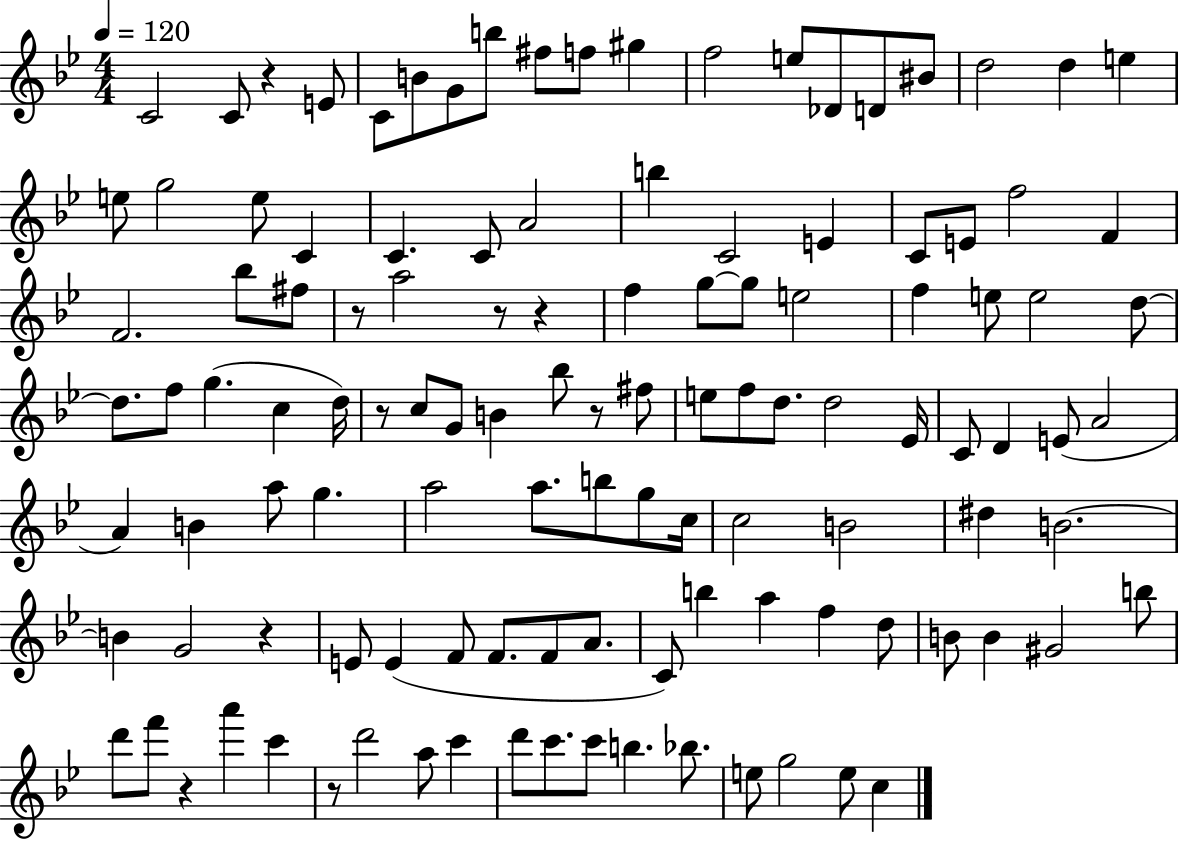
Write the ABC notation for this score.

X:1
T:
M:4/4
L:1/8
Q:1/4=120
K:Bb
C4 C z2 =E | C =B G =b ^f =f ^g2 | f4 =e _D =D ^B | d4 d2 =e2 |
=e g4 =e C2 | C3 C A4 | =b2 C4 =E2 | C =E f4 F2 |
F6 b ^f | z a4 z z2 | f2 g- g =e4 | f2 =e =e4 d- |
d3/2 f (g3 c2 d/2) | z c G =B2 _b z ^f | =e f d3/2 d4 _E/2 | C D2 (=E A4 |
A2) =B2 a g3 | a4 a3/2 =b g c/2 | c4 =B4 | ^d2 =B6- |
=B2 G4 z2 | =E (=E2 F F3/2 F A3/2 | C) =b2 a2 f2 d | =B =B2 ^G4 =b |
d' f' z2 a'2 c'2 | z d'4 a c'2 | d' c'3/2 c' =b3 _b3/2 | =e g4 =e c2 |]